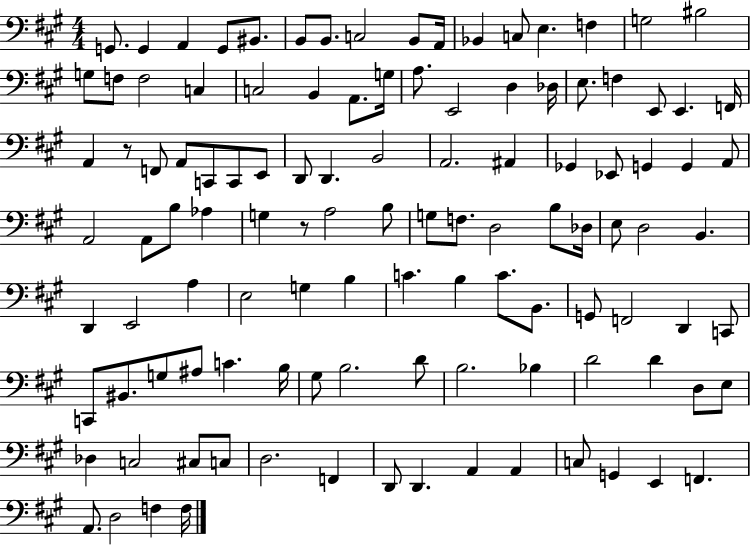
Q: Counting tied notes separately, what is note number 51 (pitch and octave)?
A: A2